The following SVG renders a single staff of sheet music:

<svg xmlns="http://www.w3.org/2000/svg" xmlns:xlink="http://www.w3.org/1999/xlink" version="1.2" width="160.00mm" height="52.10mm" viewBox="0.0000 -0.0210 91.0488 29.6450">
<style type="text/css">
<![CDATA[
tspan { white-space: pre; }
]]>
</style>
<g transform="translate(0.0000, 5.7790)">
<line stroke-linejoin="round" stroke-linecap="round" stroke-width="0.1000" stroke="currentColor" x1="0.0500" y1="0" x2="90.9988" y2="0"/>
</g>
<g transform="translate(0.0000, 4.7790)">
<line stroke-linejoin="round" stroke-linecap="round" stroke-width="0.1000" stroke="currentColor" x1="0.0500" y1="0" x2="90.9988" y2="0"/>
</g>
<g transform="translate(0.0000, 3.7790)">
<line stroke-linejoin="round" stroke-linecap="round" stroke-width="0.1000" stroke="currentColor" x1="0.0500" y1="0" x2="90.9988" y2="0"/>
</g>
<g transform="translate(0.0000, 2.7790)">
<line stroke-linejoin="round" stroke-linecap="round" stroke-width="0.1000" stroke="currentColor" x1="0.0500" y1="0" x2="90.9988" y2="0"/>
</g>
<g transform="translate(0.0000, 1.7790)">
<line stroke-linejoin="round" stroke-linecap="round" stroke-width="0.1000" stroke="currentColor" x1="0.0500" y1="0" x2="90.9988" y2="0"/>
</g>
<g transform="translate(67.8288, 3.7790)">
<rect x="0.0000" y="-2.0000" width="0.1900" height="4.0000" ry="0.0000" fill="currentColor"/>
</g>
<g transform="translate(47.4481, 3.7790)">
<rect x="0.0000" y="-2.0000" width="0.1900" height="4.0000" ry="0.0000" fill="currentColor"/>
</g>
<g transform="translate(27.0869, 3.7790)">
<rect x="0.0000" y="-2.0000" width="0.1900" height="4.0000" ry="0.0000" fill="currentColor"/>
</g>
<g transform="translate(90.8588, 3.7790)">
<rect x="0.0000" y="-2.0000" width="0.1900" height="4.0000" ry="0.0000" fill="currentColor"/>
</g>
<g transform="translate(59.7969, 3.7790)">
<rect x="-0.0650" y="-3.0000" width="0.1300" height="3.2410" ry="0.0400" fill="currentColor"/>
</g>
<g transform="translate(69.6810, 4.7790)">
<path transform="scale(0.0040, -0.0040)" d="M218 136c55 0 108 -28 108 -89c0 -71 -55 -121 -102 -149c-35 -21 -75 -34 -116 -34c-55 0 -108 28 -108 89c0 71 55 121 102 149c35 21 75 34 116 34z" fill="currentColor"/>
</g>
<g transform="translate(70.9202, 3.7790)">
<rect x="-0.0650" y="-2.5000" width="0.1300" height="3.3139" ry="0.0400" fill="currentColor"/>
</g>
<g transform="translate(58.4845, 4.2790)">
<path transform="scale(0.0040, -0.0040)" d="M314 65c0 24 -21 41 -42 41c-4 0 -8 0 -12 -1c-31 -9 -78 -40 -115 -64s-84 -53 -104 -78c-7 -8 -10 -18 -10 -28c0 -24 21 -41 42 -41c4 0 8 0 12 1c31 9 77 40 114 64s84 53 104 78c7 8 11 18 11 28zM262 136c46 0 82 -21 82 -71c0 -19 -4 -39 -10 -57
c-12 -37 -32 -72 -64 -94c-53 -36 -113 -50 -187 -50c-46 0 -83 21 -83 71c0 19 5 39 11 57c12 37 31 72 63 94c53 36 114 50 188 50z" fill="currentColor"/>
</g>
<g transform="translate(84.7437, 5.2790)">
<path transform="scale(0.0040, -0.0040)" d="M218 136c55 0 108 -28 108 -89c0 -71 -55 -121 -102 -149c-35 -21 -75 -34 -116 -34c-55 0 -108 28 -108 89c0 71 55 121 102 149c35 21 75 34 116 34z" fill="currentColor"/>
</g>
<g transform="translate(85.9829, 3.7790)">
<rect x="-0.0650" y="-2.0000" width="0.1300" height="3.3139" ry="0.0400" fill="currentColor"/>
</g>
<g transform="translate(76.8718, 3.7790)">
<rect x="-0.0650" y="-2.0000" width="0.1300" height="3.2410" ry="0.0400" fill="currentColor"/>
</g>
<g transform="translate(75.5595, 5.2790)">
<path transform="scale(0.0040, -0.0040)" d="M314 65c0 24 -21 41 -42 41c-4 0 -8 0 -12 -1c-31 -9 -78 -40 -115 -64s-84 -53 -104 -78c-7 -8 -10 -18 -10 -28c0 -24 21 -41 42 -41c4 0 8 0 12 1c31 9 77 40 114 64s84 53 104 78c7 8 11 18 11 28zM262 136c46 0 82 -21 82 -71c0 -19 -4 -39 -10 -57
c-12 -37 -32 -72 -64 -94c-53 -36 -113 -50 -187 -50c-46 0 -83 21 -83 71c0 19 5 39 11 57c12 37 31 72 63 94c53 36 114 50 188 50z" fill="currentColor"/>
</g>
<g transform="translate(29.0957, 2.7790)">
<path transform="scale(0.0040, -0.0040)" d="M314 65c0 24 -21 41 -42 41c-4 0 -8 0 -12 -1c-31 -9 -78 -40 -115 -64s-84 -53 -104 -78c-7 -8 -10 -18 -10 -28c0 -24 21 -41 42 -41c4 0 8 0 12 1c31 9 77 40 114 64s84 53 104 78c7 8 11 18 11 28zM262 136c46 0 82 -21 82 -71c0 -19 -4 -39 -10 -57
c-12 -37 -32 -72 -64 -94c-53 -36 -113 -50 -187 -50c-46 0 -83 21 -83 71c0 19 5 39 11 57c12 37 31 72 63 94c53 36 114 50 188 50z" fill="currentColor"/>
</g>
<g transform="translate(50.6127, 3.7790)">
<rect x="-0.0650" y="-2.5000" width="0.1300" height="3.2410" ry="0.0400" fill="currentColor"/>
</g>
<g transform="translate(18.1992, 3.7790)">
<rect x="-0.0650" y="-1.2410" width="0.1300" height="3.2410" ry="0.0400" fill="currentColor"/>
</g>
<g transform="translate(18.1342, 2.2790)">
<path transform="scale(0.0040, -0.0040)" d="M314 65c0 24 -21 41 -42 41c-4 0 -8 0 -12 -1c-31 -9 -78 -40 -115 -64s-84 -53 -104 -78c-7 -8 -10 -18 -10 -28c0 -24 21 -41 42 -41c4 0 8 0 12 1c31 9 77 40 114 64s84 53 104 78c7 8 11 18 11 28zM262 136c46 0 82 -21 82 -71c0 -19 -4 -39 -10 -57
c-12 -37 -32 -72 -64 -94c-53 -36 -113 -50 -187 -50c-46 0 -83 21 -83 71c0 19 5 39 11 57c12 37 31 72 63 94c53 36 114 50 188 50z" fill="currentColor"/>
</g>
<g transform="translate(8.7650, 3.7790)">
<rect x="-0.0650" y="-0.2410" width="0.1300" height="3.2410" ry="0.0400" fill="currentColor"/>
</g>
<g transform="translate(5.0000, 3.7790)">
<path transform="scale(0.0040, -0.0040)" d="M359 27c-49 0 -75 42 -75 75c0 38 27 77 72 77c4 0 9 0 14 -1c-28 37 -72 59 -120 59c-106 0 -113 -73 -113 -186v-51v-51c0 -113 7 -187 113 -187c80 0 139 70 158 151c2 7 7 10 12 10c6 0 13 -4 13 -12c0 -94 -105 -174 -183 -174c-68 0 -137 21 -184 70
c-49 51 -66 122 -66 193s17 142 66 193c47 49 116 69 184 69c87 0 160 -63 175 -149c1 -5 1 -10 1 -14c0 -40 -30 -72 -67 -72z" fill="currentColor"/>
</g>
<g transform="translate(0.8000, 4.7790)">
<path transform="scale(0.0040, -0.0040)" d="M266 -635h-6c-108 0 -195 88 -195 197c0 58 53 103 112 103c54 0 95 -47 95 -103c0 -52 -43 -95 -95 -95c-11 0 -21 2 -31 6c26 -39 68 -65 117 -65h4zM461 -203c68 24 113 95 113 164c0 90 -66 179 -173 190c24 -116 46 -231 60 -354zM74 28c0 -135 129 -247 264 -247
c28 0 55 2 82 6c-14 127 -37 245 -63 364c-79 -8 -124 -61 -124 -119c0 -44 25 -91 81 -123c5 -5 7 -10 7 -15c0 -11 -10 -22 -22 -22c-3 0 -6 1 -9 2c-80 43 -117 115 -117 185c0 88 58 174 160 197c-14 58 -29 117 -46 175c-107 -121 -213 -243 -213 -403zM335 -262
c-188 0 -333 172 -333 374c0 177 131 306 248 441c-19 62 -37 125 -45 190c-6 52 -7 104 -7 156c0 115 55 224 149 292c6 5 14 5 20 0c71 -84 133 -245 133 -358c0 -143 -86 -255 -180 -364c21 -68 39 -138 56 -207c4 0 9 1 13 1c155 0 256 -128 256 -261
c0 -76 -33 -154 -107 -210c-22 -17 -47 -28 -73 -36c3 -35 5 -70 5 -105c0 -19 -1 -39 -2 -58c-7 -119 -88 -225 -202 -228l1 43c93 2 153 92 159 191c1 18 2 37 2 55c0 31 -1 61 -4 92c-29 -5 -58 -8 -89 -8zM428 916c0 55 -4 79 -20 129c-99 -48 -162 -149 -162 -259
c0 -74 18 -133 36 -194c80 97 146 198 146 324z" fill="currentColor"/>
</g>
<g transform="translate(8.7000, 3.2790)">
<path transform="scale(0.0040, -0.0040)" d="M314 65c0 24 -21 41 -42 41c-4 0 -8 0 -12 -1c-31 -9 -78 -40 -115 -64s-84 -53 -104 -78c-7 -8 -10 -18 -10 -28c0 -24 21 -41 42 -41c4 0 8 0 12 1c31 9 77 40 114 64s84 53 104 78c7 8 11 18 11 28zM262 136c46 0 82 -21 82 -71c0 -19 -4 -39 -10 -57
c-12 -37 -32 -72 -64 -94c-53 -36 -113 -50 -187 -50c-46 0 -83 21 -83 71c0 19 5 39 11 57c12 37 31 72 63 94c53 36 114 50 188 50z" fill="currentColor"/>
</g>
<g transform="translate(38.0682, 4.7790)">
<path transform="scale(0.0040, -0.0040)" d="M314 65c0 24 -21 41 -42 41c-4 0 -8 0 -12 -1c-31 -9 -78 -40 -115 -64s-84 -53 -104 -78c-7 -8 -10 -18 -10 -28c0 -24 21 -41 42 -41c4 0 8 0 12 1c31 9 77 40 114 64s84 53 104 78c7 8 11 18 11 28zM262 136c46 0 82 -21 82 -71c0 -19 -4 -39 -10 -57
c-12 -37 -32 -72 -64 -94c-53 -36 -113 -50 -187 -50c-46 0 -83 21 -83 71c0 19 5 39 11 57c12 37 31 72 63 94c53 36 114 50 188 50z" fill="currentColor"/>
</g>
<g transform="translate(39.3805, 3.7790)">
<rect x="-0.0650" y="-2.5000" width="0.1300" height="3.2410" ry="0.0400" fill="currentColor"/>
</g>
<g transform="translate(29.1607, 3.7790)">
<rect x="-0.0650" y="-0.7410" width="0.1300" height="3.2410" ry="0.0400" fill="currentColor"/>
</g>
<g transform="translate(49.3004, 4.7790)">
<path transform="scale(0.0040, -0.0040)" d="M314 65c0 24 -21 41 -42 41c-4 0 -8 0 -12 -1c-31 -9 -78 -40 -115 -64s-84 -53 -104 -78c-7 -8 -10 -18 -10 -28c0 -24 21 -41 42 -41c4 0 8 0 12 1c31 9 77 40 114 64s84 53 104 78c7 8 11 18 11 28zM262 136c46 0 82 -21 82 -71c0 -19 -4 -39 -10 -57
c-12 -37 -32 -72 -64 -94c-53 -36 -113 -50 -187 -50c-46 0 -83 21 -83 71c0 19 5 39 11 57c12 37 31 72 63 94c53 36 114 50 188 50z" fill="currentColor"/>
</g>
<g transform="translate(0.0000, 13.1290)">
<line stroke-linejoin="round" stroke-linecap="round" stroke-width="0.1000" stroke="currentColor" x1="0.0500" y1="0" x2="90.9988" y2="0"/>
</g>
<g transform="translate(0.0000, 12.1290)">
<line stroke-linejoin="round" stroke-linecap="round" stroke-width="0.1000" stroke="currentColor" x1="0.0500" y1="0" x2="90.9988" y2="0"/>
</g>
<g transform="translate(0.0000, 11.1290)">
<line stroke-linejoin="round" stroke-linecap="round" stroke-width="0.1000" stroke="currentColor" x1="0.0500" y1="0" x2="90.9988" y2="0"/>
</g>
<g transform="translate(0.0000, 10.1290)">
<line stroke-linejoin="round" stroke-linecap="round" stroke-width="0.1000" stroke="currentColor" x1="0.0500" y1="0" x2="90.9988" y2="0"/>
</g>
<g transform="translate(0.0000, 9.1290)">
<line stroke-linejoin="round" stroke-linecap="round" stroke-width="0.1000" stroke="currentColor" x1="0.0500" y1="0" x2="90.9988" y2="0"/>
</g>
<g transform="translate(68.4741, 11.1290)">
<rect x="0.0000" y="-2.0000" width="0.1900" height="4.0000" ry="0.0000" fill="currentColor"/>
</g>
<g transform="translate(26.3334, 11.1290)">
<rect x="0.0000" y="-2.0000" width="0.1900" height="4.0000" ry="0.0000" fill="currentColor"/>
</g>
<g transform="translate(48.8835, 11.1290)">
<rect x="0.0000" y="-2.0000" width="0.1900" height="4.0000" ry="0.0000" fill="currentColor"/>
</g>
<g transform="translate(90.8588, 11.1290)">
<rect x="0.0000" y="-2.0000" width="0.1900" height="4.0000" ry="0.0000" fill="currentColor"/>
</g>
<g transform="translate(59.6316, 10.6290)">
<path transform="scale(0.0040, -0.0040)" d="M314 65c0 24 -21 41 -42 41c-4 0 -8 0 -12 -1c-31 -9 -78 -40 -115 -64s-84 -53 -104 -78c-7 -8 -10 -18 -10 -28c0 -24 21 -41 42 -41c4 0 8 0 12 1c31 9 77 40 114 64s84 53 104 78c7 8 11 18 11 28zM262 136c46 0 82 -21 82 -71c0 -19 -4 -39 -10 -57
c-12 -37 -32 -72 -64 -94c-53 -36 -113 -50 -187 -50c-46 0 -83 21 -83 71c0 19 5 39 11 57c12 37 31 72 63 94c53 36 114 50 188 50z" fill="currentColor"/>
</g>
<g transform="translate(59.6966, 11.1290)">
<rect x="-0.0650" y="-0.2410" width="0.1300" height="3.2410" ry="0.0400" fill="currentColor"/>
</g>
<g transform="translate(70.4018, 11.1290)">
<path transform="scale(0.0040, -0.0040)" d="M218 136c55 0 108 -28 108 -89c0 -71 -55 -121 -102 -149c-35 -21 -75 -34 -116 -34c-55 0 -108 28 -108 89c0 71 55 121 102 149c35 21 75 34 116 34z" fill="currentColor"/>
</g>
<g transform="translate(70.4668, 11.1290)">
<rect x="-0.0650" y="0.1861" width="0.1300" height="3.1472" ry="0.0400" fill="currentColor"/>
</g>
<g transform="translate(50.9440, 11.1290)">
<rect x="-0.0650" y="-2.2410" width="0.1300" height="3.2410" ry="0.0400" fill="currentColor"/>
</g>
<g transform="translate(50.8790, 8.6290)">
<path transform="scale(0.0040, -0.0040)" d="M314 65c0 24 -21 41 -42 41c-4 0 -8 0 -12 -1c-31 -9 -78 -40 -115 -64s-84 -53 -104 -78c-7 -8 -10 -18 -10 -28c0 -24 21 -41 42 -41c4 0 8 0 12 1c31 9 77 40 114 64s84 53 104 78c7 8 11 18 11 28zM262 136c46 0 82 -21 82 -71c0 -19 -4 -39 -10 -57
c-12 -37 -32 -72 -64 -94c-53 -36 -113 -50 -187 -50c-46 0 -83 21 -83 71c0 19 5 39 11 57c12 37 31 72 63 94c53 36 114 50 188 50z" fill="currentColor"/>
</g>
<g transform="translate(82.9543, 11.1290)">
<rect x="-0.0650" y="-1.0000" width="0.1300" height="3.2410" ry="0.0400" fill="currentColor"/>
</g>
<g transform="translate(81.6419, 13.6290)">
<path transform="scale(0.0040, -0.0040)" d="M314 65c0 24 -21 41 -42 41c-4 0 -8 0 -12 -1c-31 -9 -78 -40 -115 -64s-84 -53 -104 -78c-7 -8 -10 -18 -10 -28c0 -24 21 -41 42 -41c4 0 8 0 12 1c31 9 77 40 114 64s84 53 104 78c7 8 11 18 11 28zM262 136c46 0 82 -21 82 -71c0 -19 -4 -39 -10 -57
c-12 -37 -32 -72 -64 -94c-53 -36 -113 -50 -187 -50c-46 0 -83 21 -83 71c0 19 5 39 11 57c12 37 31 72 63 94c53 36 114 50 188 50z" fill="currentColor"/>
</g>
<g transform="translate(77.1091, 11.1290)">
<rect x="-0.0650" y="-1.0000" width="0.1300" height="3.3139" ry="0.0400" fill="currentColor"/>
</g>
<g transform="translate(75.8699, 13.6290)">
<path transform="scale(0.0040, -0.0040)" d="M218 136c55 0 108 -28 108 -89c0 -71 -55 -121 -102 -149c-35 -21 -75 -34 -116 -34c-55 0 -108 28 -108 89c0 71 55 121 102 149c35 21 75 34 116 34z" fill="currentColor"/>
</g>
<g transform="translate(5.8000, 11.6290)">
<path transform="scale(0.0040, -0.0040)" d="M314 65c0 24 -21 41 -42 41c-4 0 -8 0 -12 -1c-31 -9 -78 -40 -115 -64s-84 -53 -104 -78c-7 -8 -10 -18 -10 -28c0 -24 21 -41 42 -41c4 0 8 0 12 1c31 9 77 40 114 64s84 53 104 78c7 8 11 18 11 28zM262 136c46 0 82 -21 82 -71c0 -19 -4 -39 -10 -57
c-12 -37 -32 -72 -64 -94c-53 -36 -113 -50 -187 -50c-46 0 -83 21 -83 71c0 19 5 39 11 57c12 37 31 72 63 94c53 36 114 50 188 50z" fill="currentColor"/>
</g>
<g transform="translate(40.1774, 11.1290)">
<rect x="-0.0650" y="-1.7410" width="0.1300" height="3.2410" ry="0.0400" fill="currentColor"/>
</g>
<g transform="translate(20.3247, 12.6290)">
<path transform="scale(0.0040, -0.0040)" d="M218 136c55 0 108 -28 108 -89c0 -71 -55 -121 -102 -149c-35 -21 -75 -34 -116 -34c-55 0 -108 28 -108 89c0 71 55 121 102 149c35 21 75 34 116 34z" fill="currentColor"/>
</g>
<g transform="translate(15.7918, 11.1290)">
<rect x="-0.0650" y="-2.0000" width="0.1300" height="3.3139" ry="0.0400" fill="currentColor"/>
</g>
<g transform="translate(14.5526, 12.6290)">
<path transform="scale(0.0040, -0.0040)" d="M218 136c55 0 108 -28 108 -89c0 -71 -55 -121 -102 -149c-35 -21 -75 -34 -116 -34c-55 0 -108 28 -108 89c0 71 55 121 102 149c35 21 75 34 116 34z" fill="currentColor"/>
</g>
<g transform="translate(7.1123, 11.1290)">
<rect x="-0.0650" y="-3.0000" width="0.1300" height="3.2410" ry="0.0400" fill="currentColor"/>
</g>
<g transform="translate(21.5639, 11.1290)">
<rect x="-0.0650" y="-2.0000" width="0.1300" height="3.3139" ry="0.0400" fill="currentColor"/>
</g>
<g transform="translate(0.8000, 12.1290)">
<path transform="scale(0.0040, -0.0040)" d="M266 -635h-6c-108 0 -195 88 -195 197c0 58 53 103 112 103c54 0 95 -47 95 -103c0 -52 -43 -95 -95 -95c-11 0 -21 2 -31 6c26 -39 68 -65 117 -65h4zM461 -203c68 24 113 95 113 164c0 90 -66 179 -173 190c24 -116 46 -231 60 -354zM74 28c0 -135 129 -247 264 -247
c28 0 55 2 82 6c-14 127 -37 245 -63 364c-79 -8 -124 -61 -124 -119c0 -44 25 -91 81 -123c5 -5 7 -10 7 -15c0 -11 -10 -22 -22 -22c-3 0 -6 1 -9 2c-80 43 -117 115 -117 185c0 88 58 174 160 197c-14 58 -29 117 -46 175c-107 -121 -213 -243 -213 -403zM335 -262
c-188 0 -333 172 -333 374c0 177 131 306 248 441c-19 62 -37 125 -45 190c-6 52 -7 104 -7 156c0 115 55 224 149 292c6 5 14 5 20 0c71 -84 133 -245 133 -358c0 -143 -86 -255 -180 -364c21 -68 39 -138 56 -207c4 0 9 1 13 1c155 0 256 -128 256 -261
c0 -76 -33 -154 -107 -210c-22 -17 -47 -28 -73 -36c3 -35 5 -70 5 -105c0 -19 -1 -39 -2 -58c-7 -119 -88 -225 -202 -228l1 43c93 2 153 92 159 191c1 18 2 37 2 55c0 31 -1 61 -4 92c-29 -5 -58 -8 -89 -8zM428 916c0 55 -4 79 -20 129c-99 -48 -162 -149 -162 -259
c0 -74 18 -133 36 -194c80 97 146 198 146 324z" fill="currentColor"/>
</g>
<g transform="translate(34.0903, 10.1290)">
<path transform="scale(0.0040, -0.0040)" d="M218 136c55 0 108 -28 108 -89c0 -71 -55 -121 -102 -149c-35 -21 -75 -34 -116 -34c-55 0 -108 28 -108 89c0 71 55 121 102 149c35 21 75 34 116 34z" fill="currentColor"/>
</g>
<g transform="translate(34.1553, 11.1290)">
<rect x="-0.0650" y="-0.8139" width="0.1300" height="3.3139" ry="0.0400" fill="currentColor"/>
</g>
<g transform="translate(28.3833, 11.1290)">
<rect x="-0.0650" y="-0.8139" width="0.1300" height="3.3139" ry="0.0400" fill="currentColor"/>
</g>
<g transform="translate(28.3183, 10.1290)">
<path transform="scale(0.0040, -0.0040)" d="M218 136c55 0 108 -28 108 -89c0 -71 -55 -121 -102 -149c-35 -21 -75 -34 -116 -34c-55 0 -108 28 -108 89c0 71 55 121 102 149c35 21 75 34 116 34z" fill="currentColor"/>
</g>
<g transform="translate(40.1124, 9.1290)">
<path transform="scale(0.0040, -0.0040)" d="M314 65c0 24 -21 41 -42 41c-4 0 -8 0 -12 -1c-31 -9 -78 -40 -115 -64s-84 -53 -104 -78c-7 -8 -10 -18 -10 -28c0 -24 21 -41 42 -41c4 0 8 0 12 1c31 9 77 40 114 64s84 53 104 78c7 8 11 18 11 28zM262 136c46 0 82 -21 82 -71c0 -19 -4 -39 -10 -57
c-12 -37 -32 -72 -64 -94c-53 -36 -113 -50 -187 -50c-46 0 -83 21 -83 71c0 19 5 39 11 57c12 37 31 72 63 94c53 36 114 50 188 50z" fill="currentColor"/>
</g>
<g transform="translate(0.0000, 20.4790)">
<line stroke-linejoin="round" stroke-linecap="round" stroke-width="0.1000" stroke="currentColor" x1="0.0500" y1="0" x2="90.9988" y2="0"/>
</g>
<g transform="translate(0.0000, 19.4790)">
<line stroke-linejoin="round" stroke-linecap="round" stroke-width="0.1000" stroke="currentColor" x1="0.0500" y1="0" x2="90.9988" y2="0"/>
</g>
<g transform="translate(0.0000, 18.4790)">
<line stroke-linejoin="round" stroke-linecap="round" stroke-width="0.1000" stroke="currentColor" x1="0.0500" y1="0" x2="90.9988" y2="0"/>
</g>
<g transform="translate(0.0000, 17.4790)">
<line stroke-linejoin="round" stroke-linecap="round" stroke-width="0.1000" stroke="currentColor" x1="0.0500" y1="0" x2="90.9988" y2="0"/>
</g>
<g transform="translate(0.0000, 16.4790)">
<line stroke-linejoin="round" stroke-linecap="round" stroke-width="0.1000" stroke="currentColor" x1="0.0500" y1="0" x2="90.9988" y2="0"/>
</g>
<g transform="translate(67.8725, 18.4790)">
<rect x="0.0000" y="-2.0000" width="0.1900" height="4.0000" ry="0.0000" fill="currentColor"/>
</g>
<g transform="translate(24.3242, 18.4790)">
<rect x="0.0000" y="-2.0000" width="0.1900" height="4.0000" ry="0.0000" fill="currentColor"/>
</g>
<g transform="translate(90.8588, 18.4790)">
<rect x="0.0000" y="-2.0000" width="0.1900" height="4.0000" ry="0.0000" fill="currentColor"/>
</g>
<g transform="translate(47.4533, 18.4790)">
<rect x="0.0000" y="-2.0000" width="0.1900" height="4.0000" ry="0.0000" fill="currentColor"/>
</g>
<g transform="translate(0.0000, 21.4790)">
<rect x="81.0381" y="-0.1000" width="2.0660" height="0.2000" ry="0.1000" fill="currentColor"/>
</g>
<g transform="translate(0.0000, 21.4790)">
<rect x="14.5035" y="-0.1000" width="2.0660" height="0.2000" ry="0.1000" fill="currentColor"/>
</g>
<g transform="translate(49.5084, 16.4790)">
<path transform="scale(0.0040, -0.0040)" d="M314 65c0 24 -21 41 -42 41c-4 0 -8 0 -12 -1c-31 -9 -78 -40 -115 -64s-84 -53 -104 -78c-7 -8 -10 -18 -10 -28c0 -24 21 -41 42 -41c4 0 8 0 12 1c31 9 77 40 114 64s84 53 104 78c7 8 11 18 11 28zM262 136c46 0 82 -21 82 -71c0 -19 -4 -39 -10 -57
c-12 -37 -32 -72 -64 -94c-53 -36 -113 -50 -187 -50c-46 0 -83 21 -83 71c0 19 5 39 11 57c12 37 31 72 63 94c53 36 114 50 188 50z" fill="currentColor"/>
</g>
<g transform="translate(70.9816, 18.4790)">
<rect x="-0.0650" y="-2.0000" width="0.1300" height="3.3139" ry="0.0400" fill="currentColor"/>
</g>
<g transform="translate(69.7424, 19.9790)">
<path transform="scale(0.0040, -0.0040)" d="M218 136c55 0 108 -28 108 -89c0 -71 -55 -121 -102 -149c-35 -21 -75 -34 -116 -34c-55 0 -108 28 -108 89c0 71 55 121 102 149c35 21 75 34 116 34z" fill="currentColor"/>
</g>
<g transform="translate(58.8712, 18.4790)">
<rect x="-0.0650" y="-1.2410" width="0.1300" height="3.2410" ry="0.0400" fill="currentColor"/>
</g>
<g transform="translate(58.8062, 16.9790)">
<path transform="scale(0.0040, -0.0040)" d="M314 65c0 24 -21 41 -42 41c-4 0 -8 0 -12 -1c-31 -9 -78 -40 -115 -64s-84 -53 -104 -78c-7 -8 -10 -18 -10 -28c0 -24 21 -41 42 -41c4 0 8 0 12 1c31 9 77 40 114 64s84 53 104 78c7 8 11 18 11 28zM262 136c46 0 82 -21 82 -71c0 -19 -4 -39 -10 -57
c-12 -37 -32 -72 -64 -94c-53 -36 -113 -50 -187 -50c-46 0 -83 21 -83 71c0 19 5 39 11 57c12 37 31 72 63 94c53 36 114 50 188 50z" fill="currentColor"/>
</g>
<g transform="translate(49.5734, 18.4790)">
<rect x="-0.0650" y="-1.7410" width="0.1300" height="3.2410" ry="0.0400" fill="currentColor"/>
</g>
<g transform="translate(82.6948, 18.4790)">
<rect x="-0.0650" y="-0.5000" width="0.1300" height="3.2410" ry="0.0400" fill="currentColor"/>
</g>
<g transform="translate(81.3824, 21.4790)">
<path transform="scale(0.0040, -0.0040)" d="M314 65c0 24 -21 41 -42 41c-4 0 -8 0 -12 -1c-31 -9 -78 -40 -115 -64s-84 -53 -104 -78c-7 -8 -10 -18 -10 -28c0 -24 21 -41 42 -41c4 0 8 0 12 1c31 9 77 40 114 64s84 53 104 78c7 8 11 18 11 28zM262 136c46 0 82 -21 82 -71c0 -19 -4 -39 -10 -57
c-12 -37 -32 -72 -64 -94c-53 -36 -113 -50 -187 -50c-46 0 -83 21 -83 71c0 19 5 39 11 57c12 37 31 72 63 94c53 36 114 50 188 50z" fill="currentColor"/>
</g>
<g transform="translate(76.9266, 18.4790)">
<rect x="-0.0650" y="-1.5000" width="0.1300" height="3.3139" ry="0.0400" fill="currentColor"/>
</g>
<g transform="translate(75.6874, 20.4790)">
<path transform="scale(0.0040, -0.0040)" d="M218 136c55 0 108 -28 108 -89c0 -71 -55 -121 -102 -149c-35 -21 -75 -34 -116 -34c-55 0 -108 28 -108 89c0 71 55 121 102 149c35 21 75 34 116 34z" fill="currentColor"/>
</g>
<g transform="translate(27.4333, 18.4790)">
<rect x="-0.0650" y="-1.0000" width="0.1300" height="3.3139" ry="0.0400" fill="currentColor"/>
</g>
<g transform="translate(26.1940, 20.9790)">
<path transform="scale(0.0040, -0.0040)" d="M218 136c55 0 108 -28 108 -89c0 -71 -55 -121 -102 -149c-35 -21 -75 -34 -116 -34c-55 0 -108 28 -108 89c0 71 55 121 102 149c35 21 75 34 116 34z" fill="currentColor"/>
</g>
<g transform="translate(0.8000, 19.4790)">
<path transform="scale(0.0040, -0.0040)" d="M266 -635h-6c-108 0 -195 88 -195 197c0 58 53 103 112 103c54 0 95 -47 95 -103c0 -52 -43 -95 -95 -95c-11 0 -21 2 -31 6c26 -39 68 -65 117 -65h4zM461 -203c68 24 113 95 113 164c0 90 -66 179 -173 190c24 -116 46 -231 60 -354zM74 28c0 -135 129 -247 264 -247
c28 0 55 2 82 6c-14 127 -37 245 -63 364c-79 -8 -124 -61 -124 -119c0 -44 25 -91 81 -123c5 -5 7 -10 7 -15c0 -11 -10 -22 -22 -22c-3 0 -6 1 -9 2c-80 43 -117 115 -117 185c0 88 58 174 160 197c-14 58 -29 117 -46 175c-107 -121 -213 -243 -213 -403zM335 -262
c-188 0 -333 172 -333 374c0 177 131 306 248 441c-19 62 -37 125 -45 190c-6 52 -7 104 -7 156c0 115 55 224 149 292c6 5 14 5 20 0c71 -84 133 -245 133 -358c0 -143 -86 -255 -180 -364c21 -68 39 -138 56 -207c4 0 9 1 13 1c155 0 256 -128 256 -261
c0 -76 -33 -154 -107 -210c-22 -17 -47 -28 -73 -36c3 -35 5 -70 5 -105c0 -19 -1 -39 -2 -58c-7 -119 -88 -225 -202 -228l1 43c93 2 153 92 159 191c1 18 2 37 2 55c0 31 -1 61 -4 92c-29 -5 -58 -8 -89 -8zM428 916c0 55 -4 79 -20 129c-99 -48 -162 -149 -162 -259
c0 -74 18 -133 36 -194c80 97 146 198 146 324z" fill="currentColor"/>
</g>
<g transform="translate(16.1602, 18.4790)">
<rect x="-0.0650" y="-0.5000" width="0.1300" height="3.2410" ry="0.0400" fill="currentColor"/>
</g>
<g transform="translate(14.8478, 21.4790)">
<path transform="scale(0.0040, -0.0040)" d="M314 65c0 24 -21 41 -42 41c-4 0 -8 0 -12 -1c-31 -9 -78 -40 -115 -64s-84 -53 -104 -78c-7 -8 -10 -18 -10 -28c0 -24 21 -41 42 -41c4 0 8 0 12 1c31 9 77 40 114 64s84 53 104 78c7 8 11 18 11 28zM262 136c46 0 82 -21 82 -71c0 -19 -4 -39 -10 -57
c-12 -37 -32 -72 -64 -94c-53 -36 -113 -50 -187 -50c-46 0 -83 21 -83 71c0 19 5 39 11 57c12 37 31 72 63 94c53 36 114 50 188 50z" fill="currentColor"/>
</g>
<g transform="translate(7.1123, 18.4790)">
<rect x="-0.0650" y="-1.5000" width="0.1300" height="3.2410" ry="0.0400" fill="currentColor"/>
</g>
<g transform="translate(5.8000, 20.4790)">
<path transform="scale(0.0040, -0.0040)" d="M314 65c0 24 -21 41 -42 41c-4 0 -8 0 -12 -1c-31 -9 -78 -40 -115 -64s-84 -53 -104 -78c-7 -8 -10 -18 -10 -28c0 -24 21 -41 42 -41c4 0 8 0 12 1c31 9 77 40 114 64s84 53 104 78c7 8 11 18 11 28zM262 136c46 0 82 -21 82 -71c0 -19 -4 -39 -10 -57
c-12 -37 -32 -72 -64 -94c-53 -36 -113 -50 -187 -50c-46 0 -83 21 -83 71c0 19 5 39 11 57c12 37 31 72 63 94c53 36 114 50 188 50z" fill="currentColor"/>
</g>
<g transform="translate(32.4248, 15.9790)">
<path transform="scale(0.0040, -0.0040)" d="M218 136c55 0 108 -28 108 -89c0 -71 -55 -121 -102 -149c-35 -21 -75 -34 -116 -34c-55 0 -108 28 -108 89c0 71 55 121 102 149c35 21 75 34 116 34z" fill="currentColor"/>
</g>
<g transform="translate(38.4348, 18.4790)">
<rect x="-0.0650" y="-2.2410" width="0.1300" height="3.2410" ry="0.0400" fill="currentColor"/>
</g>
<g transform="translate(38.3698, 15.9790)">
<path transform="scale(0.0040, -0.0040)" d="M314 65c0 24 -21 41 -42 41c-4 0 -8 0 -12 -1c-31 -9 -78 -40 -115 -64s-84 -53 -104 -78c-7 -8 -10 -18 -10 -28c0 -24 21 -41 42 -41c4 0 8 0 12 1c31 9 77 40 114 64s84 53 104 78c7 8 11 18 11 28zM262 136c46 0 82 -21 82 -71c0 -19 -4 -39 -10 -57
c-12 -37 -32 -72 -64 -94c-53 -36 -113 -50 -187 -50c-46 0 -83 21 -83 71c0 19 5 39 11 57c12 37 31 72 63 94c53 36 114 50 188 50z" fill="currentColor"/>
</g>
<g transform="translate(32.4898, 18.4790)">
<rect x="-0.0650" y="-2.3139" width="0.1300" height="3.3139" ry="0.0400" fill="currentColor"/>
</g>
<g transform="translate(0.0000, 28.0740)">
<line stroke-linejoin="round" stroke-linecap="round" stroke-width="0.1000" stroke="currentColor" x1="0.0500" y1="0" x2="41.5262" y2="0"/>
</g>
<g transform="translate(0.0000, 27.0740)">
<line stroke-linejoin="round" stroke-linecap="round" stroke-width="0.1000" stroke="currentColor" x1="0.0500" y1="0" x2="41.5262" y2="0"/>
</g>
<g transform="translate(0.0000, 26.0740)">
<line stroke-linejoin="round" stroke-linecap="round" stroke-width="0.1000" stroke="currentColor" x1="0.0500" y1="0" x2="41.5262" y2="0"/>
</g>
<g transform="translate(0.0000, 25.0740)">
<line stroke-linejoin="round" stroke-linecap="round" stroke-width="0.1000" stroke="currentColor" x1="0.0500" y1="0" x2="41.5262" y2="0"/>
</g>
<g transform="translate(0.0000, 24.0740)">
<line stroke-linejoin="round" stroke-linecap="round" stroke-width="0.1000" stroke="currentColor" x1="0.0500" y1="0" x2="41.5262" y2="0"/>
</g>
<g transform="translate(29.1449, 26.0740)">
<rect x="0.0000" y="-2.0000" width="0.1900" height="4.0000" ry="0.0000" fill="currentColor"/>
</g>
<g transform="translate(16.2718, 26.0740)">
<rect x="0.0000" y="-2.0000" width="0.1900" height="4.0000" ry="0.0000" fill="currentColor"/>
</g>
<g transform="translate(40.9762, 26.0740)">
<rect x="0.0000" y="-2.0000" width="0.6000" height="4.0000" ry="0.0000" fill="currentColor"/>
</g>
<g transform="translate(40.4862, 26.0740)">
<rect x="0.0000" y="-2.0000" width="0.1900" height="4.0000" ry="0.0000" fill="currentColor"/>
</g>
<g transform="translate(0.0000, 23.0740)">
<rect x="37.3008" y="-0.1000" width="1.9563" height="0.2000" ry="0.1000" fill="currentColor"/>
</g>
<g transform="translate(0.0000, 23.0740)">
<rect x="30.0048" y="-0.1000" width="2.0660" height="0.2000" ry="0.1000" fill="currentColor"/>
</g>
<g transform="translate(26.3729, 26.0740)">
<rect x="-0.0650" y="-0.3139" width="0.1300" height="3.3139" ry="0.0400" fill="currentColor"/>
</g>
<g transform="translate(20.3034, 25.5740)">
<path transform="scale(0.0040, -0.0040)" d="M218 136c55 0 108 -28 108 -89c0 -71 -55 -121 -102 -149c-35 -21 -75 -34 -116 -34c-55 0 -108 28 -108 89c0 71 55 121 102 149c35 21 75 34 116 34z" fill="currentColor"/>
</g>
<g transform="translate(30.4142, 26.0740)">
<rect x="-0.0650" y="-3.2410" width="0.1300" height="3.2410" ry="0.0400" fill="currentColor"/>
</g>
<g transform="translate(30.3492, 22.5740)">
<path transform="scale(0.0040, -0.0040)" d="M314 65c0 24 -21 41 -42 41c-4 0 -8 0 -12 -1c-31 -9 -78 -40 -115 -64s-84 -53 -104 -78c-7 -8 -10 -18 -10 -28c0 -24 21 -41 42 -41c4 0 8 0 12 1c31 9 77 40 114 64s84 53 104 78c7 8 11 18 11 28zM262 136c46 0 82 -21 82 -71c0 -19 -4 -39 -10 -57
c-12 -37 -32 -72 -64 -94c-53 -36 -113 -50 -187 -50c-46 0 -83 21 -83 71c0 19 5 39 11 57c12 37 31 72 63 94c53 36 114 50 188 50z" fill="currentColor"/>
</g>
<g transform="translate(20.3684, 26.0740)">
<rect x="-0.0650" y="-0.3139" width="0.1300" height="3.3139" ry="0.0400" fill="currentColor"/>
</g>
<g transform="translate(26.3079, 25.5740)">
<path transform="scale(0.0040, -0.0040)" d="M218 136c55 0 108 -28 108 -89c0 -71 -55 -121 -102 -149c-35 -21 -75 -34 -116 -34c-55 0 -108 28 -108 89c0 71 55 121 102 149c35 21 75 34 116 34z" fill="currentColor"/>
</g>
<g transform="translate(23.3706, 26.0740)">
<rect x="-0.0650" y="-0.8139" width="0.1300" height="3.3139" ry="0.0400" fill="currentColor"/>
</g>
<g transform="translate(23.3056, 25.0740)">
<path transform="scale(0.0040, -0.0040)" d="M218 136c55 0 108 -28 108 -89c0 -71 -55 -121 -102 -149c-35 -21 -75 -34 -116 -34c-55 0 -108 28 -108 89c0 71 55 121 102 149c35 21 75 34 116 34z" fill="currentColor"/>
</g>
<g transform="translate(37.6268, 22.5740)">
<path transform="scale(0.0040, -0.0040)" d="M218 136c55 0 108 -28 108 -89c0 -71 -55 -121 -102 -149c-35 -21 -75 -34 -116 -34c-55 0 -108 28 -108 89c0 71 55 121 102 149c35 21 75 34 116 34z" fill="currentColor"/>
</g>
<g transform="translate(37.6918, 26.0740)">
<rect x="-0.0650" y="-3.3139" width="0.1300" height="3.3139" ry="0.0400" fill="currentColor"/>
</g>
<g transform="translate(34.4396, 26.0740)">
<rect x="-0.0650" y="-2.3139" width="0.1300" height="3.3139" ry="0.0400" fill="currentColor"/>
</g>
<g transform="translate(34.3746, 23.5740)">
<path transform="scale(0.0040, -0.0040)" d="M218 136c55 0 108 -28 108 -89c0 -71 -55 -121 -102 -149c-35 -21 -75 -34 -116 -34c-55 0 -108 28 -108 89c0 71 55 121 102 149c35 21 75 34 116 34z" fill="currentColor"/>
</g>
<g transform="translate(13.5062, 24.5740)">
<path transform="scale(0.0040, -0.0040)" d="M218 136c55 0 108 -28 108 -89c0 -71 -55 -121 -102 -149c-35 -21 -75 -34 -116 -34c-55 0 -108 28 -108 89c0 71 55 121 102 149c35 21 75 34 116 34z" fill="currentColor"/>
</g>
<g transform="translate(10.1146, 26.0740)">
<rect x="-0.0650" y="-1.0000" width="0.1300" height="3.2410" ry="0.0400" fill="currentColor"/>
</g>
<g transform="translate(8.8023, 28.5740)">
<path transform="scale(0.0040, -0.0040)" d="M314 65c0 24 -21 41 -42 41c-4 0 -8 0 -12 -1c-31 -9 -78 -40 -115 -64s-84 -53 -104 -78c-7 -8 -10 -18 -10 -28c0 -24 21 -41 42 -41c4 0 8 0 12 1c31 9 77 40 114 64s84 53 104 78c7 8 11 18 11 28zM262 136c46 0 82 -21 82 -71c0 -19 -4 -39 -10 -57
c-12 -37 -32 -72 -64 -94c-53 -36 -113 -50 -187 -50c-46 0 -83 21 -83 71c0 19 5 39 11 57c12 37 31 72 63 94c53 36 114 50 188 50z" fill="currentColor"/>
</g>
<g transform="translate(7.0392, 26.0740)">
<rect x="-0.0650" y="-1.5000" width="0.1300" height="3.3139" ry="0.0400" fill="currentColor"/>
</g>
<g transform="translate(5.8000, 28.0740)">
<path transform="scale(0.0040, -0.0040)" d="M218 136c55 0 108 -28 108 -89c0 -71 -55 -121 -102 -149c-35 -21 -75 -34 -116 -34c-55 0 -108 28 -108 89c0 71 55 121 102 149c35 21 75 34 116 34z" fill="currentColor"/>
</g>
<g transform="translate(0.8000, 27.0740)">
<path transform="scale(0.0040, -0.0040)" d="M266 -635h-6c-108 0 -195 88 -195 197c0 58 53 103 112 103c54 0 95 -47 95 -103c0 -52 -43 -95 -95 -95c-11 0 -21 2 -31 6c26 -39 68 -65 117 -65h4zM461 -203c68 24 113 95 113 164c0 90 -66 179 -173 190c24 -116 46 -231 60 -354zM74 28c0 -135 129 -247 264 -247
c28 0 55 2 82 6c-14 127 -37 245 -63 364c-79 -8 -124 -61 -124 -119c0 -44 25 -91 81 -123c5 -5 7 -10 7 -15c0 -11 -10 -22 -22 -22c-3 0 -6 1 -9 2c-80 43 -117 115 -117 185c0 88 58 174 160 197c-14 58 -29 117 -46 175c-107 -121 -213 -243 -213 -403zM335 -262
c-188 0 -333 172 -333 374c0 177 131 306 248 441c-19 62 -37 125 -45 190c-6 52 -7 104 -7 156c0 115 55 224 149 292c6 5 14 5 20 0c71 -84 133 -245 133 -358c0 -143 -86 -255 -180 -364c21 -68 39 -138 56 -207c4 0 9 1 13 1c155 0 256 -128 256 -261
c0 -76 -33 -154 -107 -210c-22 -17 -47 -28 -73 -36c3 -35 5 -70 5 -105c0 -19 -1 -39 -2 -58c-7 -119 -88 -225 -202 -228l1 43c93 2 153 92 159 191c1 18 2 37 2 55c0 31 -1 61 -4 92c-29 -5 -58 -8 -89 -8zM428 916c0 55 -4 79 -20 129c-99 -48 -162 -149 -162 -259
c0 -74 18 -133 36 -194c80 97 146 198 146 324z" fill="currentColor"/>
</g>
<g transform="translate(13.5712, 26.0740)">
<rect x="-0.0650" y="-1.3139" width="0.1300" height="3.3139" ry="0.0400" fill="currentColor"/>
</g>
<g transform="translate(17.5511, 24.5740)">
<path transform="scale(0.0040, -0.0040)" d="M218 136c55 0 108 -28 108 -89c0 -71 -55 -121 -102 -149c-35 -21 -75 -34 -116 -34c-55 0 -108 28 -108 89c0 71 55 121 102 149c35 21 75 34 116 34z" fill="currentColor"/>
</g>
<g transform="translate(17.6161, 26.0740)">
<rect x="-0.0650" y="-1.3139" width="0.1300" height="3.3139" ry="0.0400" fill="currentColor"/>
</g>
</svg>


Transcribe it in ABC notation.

X:1
T:
M:C
L:1/8
K:C
c4 e4 | d4 G4 | G4 A4 | G2 F4 F2 |
A4 F2 F2 | d2 d2 f4 | g4 c4 | B2 D2 D4 |
E4 C4 | D2 g2 g4 | f4 e4 | F2 E2 C4 |
E2 D4 e2 | e2 c2 d2 c2 | b4 g2 b2 |]